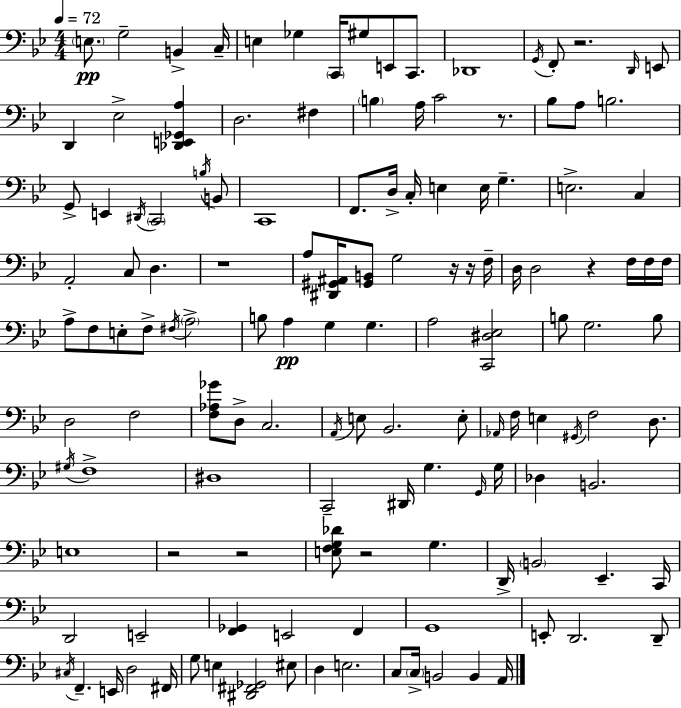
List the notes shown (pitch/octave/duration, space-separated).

E3/e. G3/h B2/q C3/s E3/q Gb3/q C2/s G#3/e E2/e C2/e. Db2/w {G2/s} F2/e R/h. {D2/s} E2/e D2/q Eb3/h [Db2,E2,Gb2,A3]/q D3/h. F#3/q B3/q A3/s C4/h R/e. Bb3/e A3/e B3/h. G2/e E2/q {D#2/s} C2/h {B3/s} B2/e C2/w F2/e. D3/s C3/s E3/q E3/s G3/q. E3/h. C3/q A2/h C3/e D3/q. R/w A3/e [D#2,G#2,A#2]/s [G#2,B2]/e G3/h R/s R/s F3/s D3/s D3/h R/q F3/s F3/s F3/s A3/e F3/e E3/e F3/e {F#3/s} A3/h B3/e A3/q G3/q G3/q. A3/h [C2,D#3,Eb3]/h B3/e G3/h. B3/e D3/h F3/h [F3,Ab3,Gb4]/e D3/e C3/h. {A2/s} E3/e Bb2/h. E3/e {Ab2/s} F3/s E3/q {G#2/s} F3/h D3/e. {G#3/s} F3/w D#3/w C2/h D#2/s G3/q. {G2/s} G3/s Db3/q B2/h. E3/w R/h R/h [E3,F3,G3,Db4]/e R/h G3/q. D2/s B2/h Eb2/q. C2/s D2/h E2/h [F2,Gb2]/q E2/h F2/q G2/w E2/e D2/h. D2/e {C#3/s} F2/q. E2/s D3/h F#2/s G3/e E3/q [D#2,F#2,Gb2]/h E#3/e D3/q E3/h. C3/e C3/s B2/h B2/q A2/s